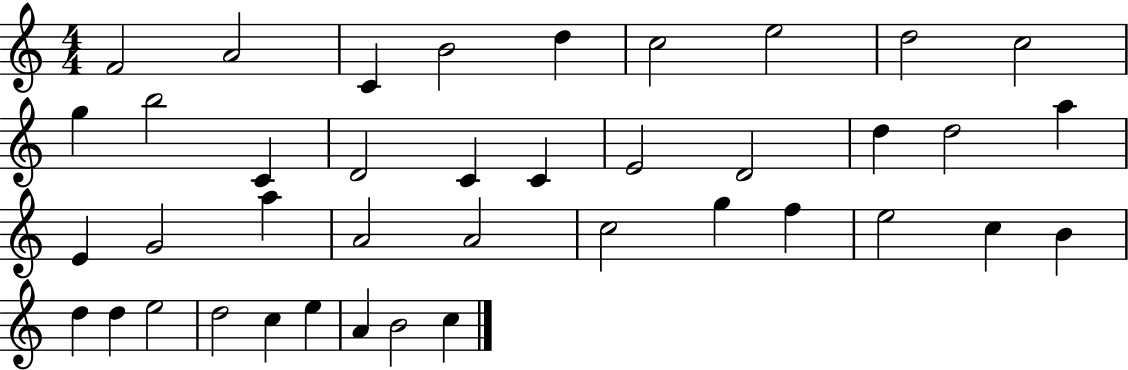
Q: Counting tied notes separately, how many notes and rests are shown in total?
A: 40